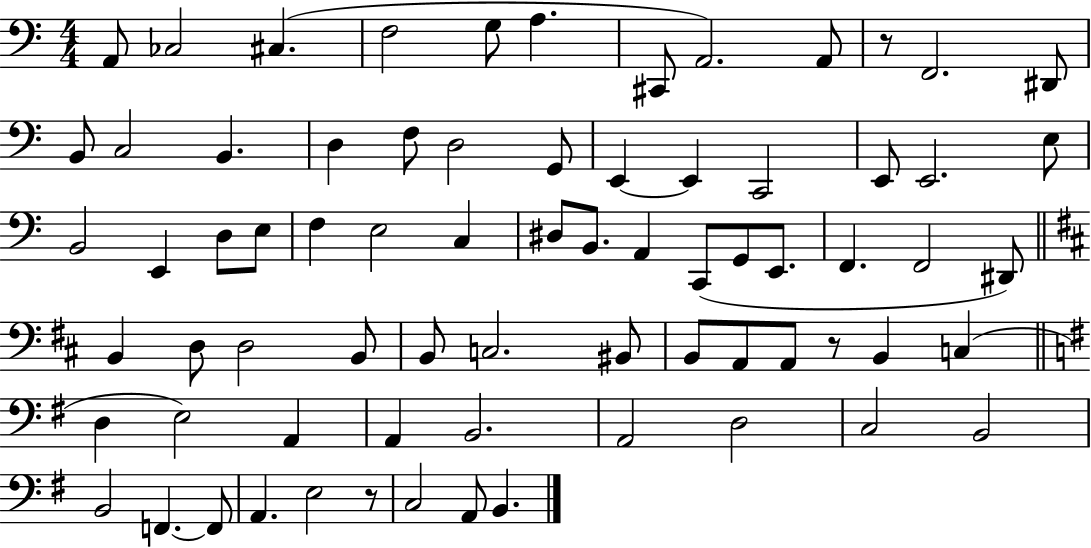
{
  \clef bass
  \numericTimeSignature
  \time 4/4
  \key c \major
  a,8 ces2 cis4.( | f2 g8 a4. | cis,8 a,2.) a,8 | r8 f,2. dis,8 | \break b,8 c2 b,4. | d4 f8 d2 g,8 | e,4~ e,4 c,2 | e,8 e,2. e8 | \break b,2 e,4 d8 e8 | f4 e2 c4 | dis8 b,8. a,4 c,8( g,8 e,8. | f,4. f,2 dis,8) | \break \bar "||" \break \key b \minor b,4 d8 d2 b,8 | b,8 c2. bis,8 | b,8 a,8 a,8 r8 b,4 c4( | \bar "||" \break \key e \minor d4 e2) a,4 | a,4 b,2. | a,2 d2 | c2 b,2 | \break b,2 f,4.~ f,8 | a,4. e2 r8 | c2 a,8 b,4. | \bar "|."
}